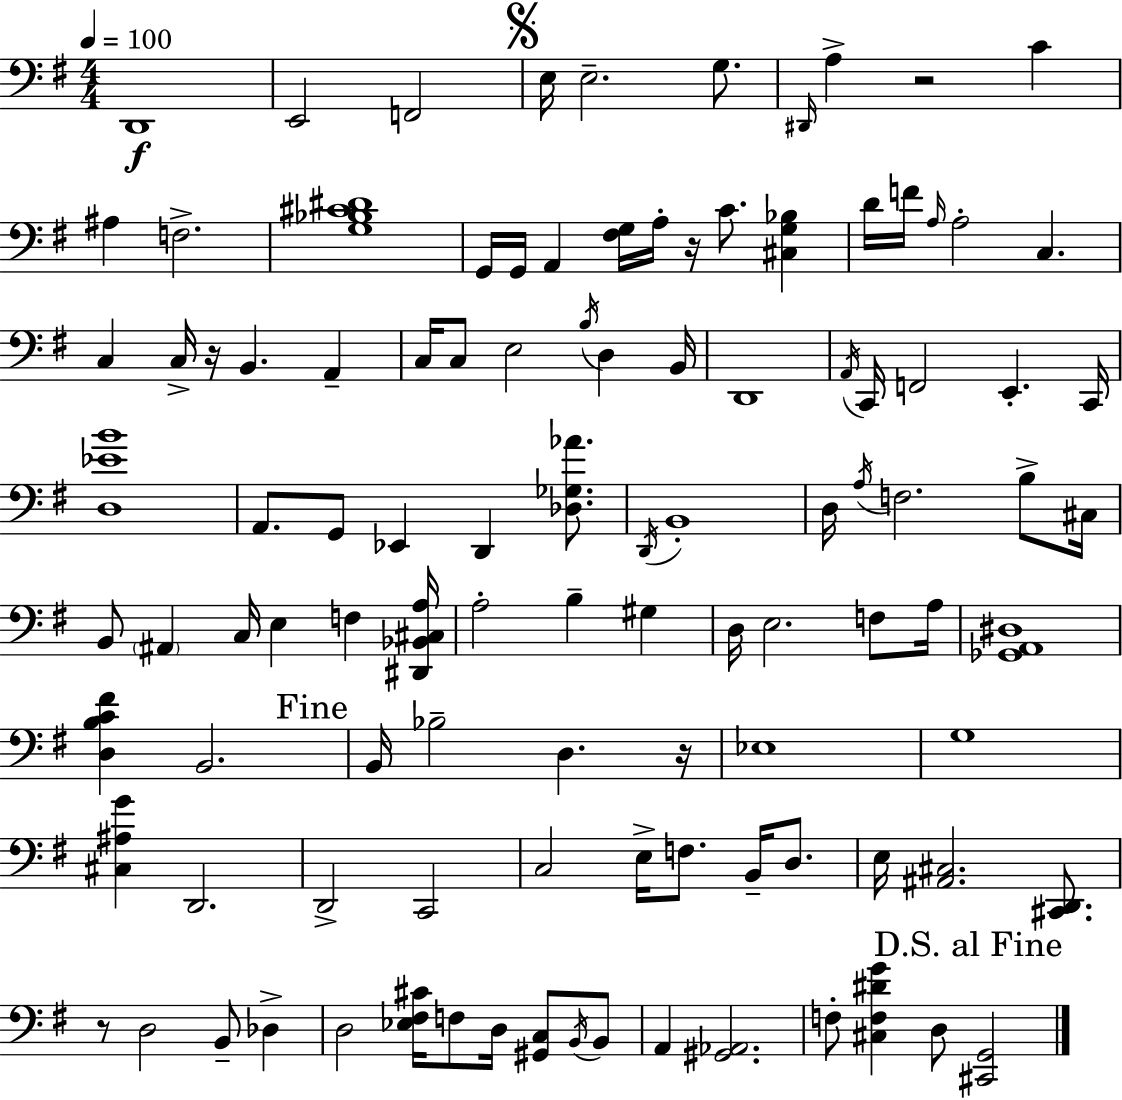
X:1
T:
M:4/4
L:1/8
Q:1/4=100
K:G clef=bass
!f!D,,8 | E,,4 =F,,4 !segno!| E,/2 !tenuto!E,6 G,3/2 | {^D,,/2} !accent!A,2 z4 C2 |
^A,2 !accent!=F,6 | [G,_B,^C^D]8 | G,,/2 G,,/2 A,,2 [F,G,]/2 .A,/2 z/2 C3/2 [^C,G,_B,]2 | D/2 =F/2 {A,/2} .A,4 C,3 |
C,2 !accent!C,/2 z/2 B,,3 !tenuto!A,,2 | C,/2 C, E,4 {/B,/2} D,2 B,,/2 | D,,8 | {/A,,/2} C,,/2 =F,,4 .E,,3 C,,/2 |
[D,_EB]8 | A,,3/2 G,, _E,,2 D,,2 [_D,_G,_A]3/2 | {/D,,/2} .B,,8 | D,/2 {/A,/2} =F,6 !accent!B, ^C,/2 |
B,, ^A,,2 C,/2 E,2 =F,2 [^D,,_B,,^C,=A,]/2 | .A,4 !tenuto!B,2 ^G,2 | D,/2 E,6 =F, A,/2 | [_G,,A,,^D,]8 |
[D,B,CF]2 B,,6 "^Fine"| B,,/2 !tenuto!_B,4 D,3 z/2 | _E,8 | G,8 |
[^C,^A,G]2 D,,6 | !accent!D,,4 C,,4 | C,4 !accent!E,/2 =F,3/2 !tenuto!B,,/2 D,3/2 | E,/2 [^A,,^C,]6 [^C,,D,,]3/2 |
z D,4 !tenuto!B,, !accent!_D,2 | D,4 [_E,F,^C]/2 =F, D,/2 [^G,,=C,] {/B,,/2} B,, | A,,2 [^G,,_A,,]6 | .=F, [^C,=F,^DG]2 =D, [^C,,G,,]4 "^D.S. al Fine"|]